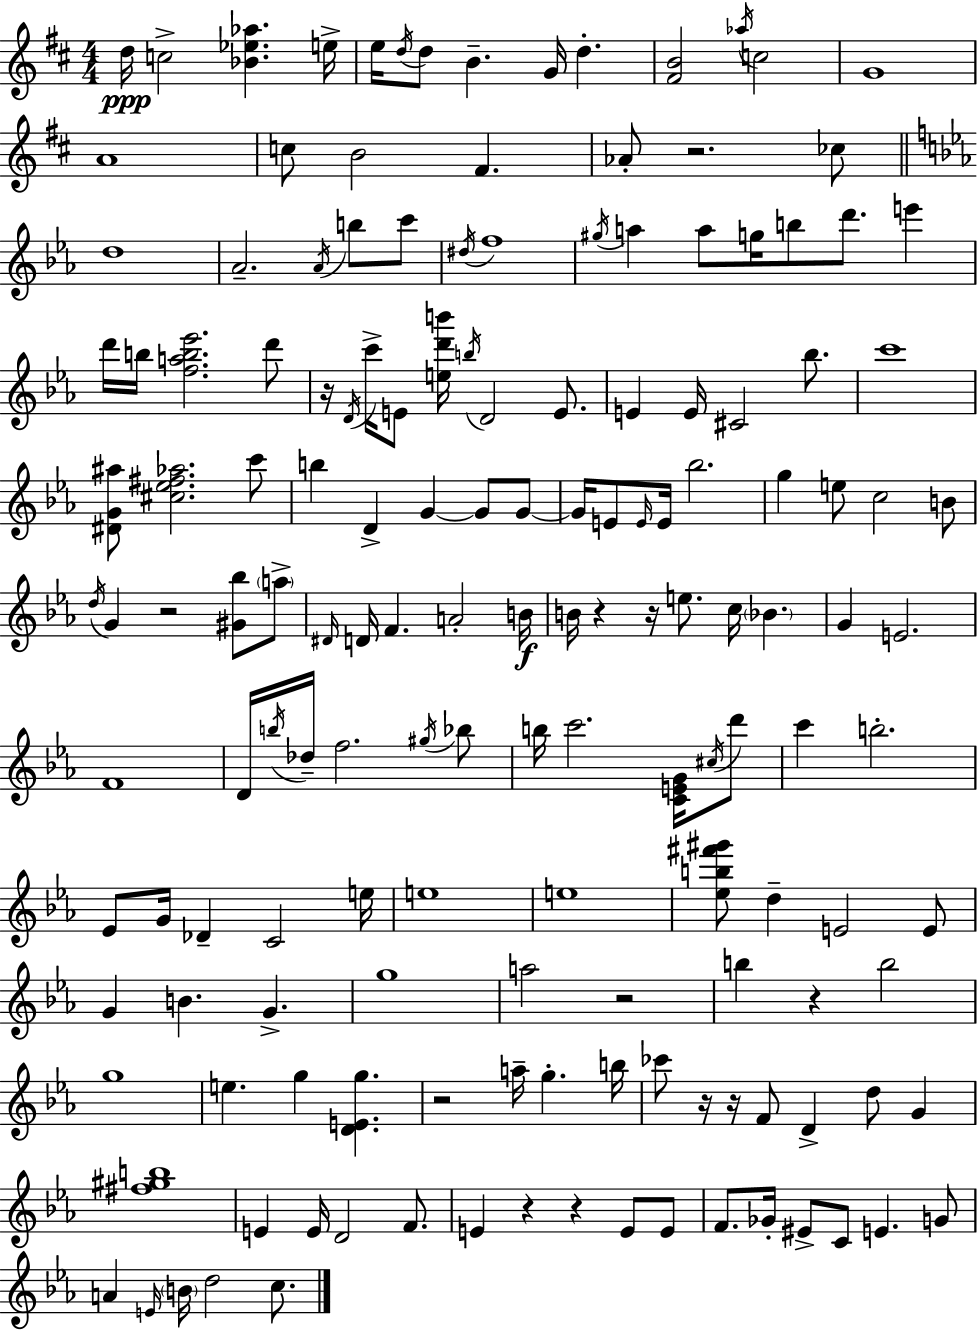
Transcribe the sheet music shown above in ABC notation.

X:1
T:
M:4/4
L:1/8
K:D
!ppp!d/2 !accent!=c4 [_B_e_a]3 !accent!=e/2 | e/2 {/d/2} d !tenuto!B3 G/2 .d3 | [FB]4 {/_a/2} =c4 | G8 |
A8 | =c B4 F3 | ._A z6 _c ||
K:Eb
d8 | !tenuto!A6 {/A/2} =b c' | {/^d/2} f8 | {/^g/2} =a2 =a =g/2 =b d'3/2 =e'2 |
d'/2 =b/2 [f=a=be']6 d' | z/2 {/D/2} !accent!c'/2 =E [=ed'=b']/2 {/=b/2} D4 =E3/2 | =E2 =E/2 ^C4 b3/2 | c'8 |
[^DG^a] [^ce^f_a]6 =c' | =b2 !accent!D2 G2- G G- | G/2 =E {=E/2} =E/2 b6 | g2 =e c4 =B |
{/d/2} G2 z4 [^Gb] !accent!=a | {^D/2} =D/2 F3 .=A4 !f!=B/2 | =B/2 z2 z/2 =e3/2 c/2 _B3 | G2 =E6 |
F8 | D/2 {/=b/2} !tenuto!_d/2 f6 {/^g/2} _b | =b/2 c'6 [C=EG]/2 {/^c/2} d' | c'2 .=b6 |
E G/2 !tenuto!_D2 C4 =e/2 | =e8 | =e8 | [e=b^f'^g'] !tenuto!d2 =E4 =E |
G2 =B3 !accent!G3 | g8 | =a4 z4 | =b2 z2 =b4 |
g8 | =e3 g2 [D=Eg]3 | z4 !tenuto!=a/2 .g3 =b/2 | _c' z/2 z/2 F !accent!D2 d G2 |
[^f^g=b]8 | =E2 =E/2 D4 F3/2 | =E2 z2 z2 =E =E | F3/2 ._G/2 !accent!^E C =E3 =G |
=A2 {=E/2} =B/2 d4 c3/2 |]